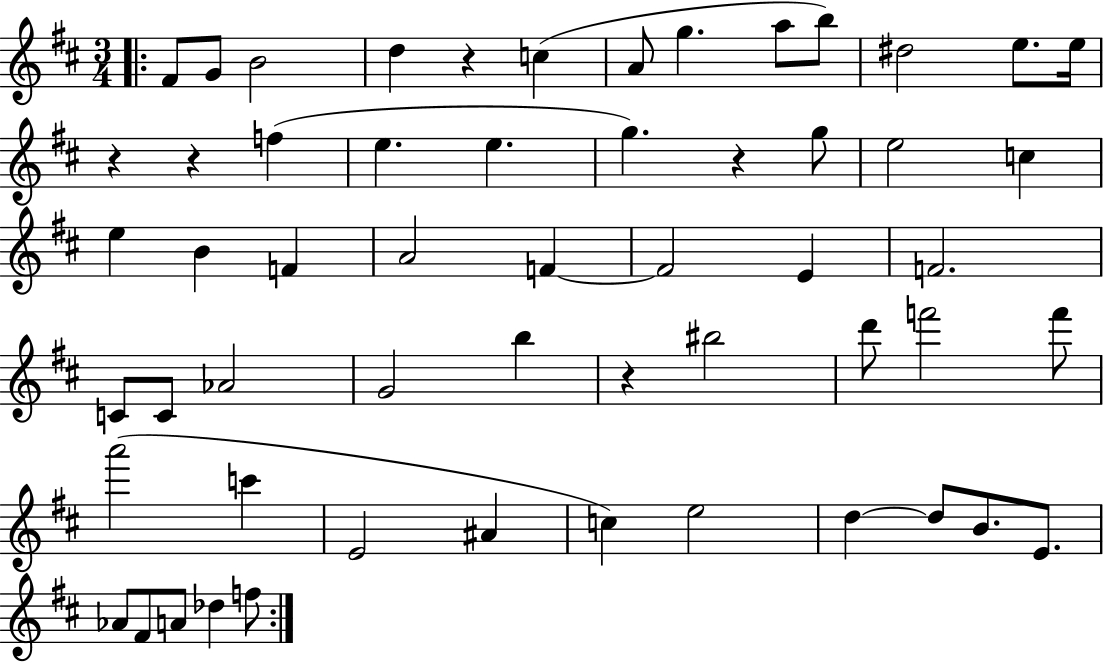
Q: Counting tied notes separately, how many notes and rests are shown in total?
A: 56